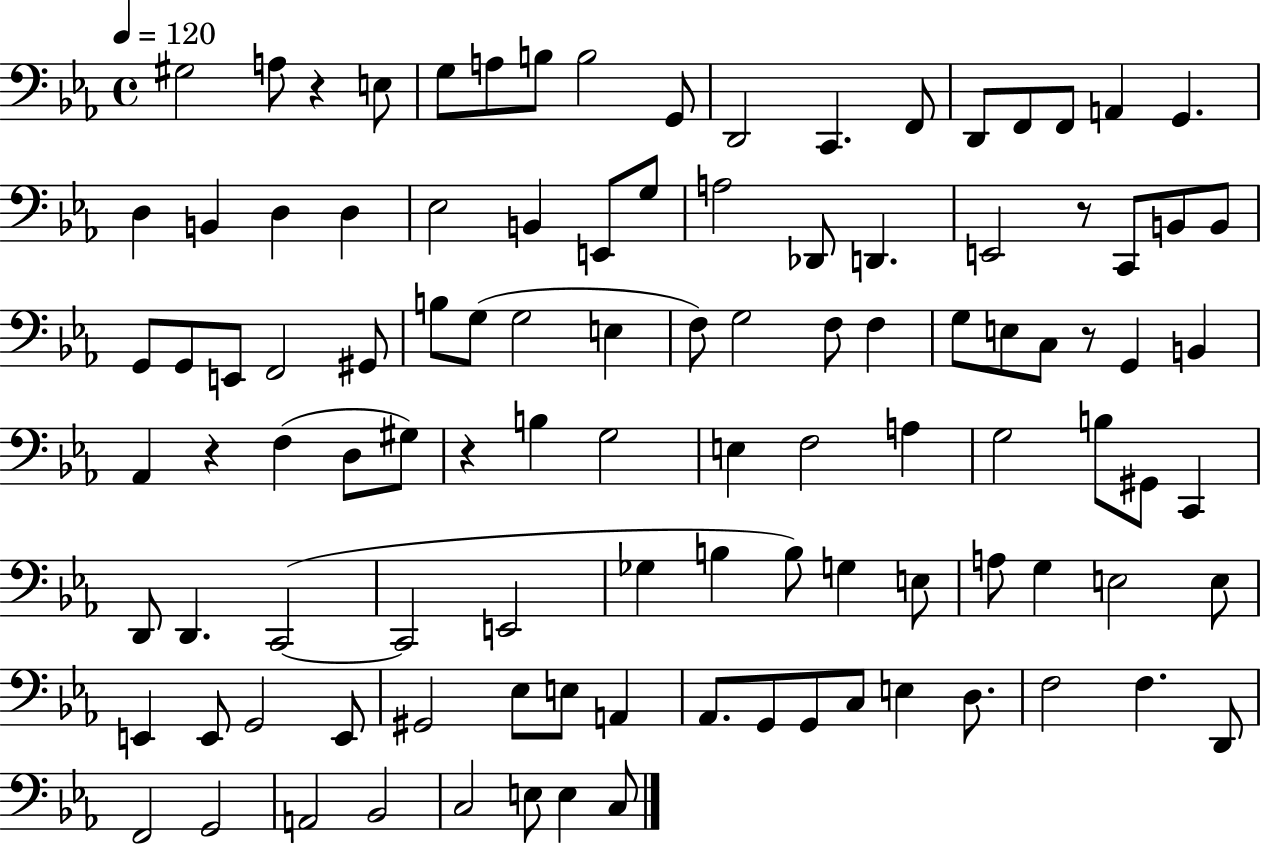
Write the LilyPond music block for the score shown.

{
  \clef bass
  \time 4/4
  \defaultTimeSignature
  \key ees \major
  \tempo 4 = 120
  gis2 a8 r4 e8 | g8 a8 b8 b2 g,8 | d,2 c,4. f,8 | d,8 f,8 f,8 a,4 g,4. | \break d4 b,4 d4 d4 | ees2 b,4 e,8 g8 | a2 des,8 d,4. | e,2 r8 c,8 b,8 b,8 | \break g,8 g,8 e,8 f,2 gis,8 | b8 g8( g2 e4 | f8) g2 f8 f4 | g8 e8 c8 r8 g,4 b,4 | \break aes,4 r4 f4( d8 gis8) | r4 b4 g2 | e4 f2 a4 | g2 b8 gis,8 c,4 | \break d,8 d,4. c,2~( | c,2 e,2 | ges4 b4 b8) g4 e8 | a8 g4 e2 e8 | \break e,4 e,8 g,2 e,8 | gis,2 ees8 e8 a,4 | aes,8. g,8 g,8 c8 e4 d8. | f2 f4. d,8 | \break f,2 g,2 | a,2 bes,2 | c2 e8 e4 c8 | \bar "|."
}